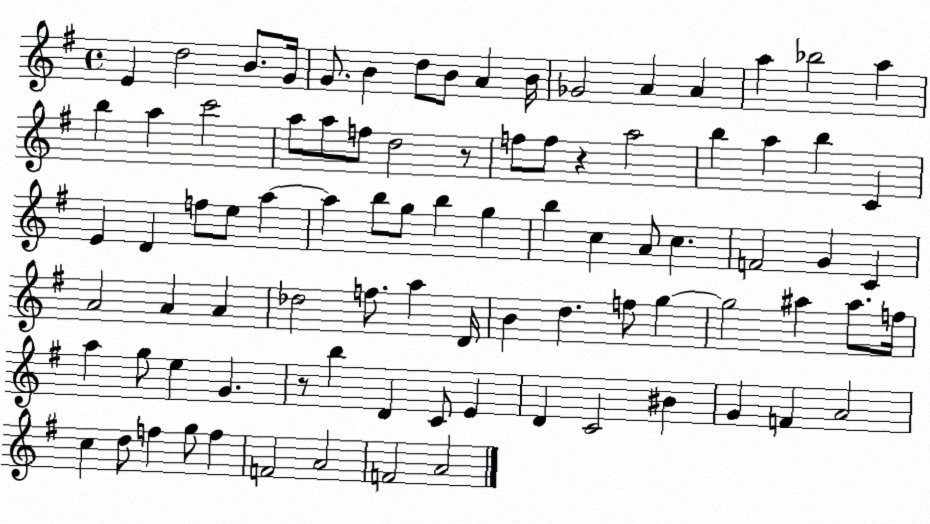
X:1
T:
M:C
L:1/8
K:G
E2 d4 B3/2 G/2 | G3/2 B2 d B A2 B/2 | _G4 A2 A2 | a2 _b4 a2 |
b2 a2 c'4 | a a =f d4 z | =f =f z2 a4 | b2 a2 b2 C2 |
E2 D2 =f e a2- | a2 b g b2 g2 | b2 c2 A c3 | =F4 G2 C2 |
A4 A2 A2 | _d4 =f3/2 a2 =D/2 | B2 d3 =f g2- | g4 ^a2 ^a3/2 =f/2 |
a2 g e2 G3 | z b2 D2 C E2 | D2 C4 ^B2 | G2 =F2 A4 |
c2 d =f2 g =f2 | =F4 A4 | =F4 A4 |]